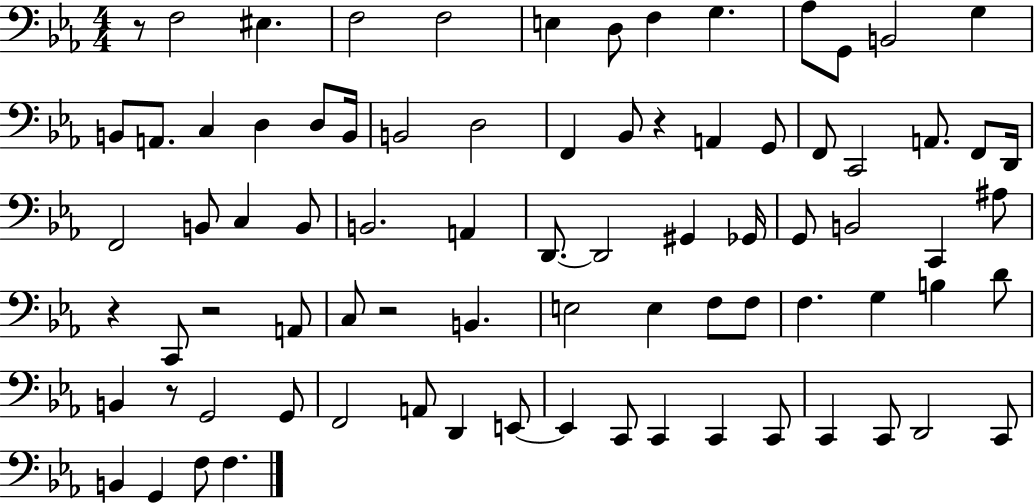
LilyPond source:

{
  \clef bass
  \numericTimeSignature
  \time 4/4
  \key ees \major
  r8 f2 eis4. | f2 f2 | e4 d8 f4 g4. | aes8 g,8 b,2 g4 | \break b,8 a,8. c4 d4 d8 b,16 | b,2 d2 | f,4 bes,8 r4 a,4 g,8 | f,8 c,2 a,8. f,8 d,16 | \break f,2 b,8 c4 b,8 | b,2. a,4 | d,8.~ d,2 gis,4 ges,16 | g,8 b,2 c,4 ais8 | \break r4 c,8 r2 a,8 | c8 r2 b,4. | e2 e4 f8 f8 | f4. g4 b4 d'8 | \break b,4 r8 g,2 g,8 | f,2 a,8 d,4 e,8~ | e,4 c,8 c,4 c,4 c,8 | c,4 c,8 d,2 c,8 | \break b,4 g,4 f8 f4. | \bar "|."
}